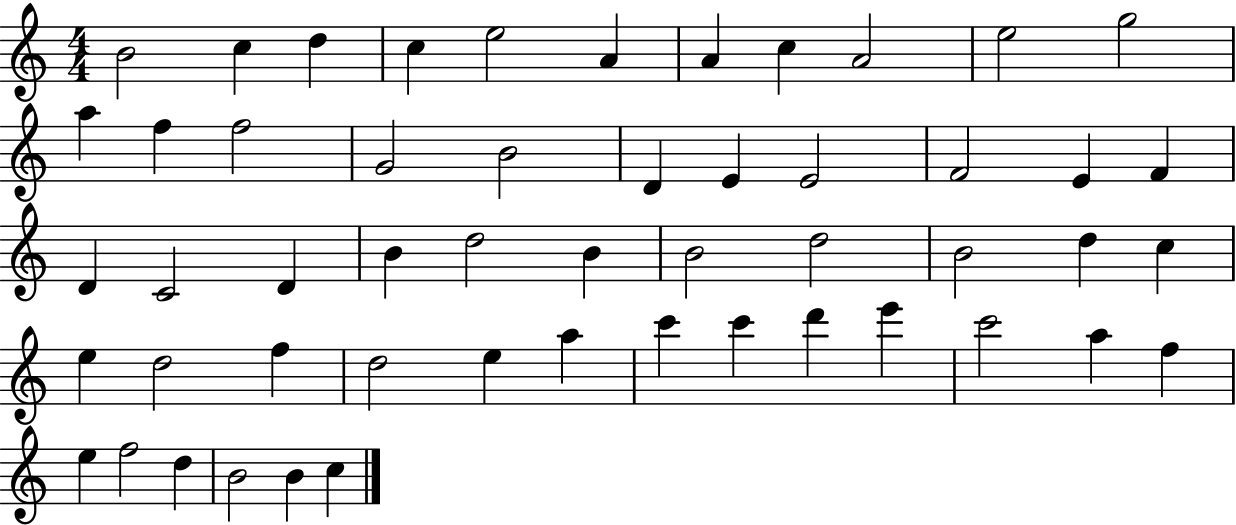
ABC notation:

X:1
T:
M:4/4
L:1/8
K:C
B4 c2 d2 | c2 e4 A2 | A2 c2 A4 | e4 g4 |
a2 f2 f4 | G4 B4 | D2 E2 E4 | F4 E2 F2 |
D2 C4 D2 | B2 d4 B2 | B4 d4 | B4 d2 c2 |
e2 d4 f2 | d4 e2 a2 | c'2 c'2 d'2 e'2 | c'4 a2 f2 |
e2 f4 d2 | B4 B2 c2 |]